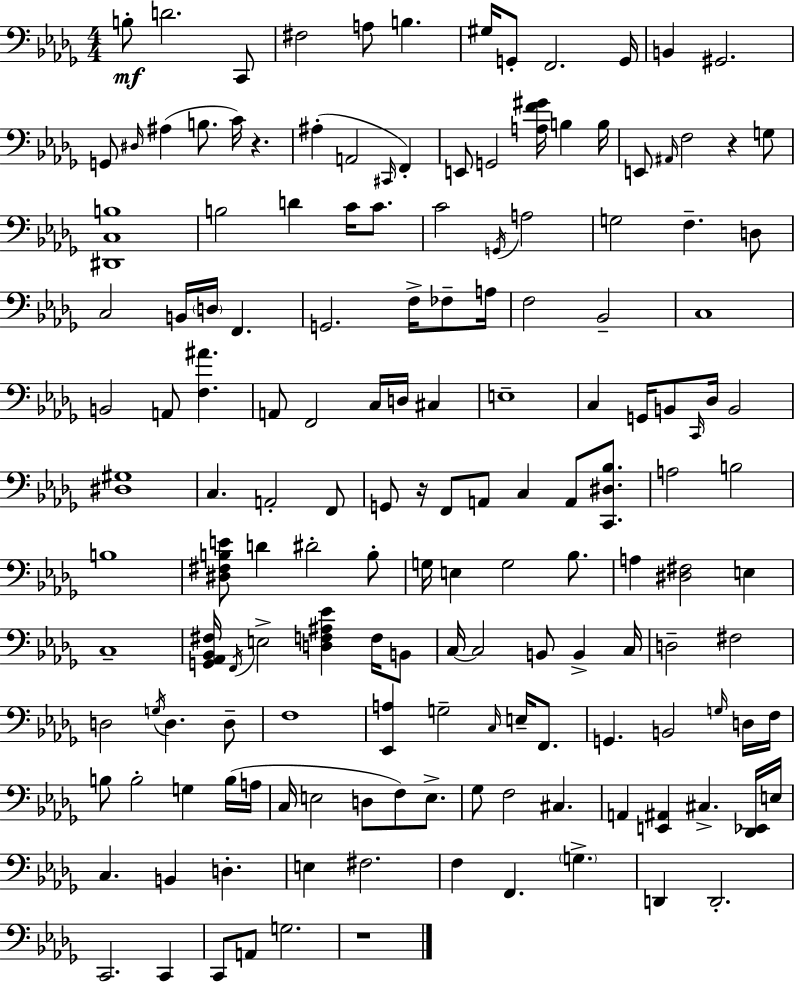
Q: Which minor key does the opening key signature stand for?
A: Bb minor